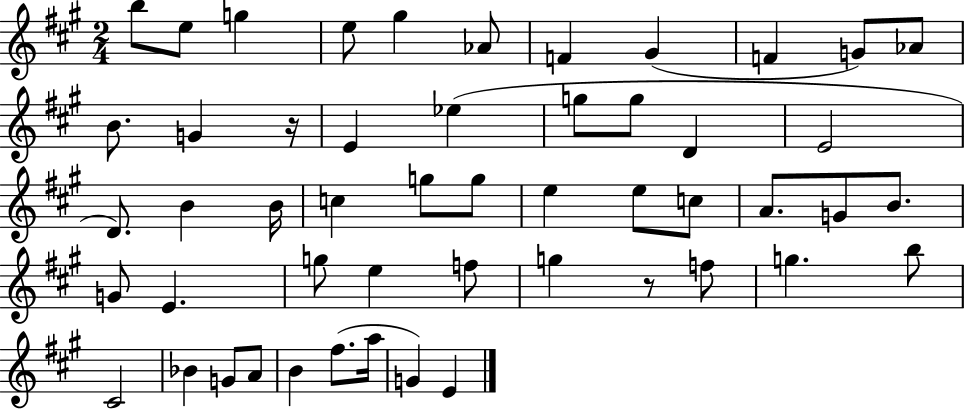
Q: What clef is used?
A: treble